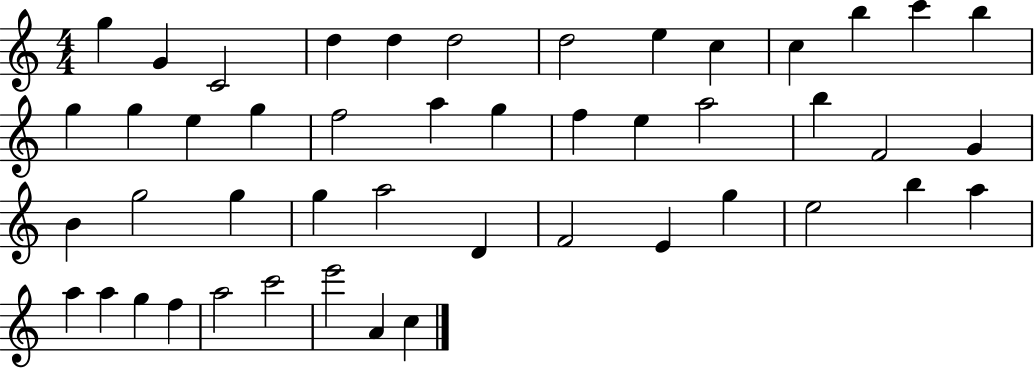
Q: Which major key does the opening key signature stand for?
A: C major